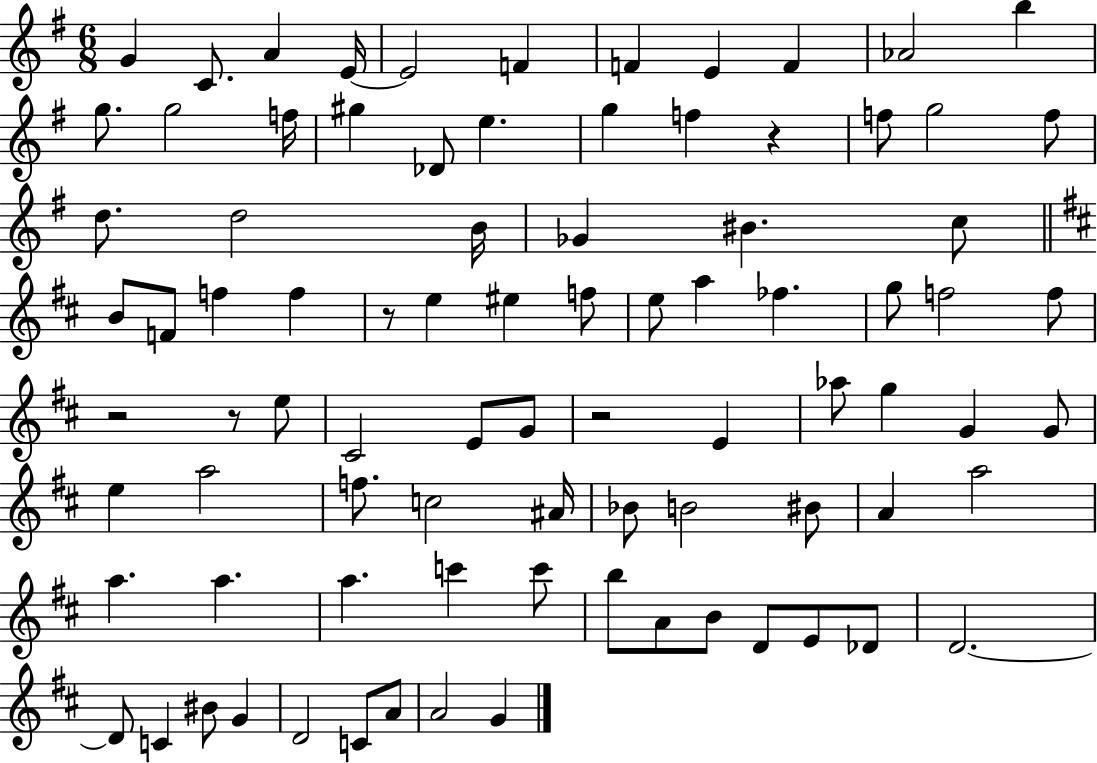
{
  \clef treble
  \numericTimeSignature
  \time 6/8
  \key g \major
  g'4 c'8. a'4 e'16~ | e'2 f'4 | f'4 e'4 f'4 | aes'2 b''4 | \break g''8. g''2 f''16 | gis''4 des'8 e''4. | g''4 f''4 r4 | f''8 g''2 f''8 | \break d''8. d''2 b'16 | ges'4 bis'4. c''8 | \bar "||" \break \key b \minor b'8 f'8 f''4 f''4 | r8 e''4 eis''4 f''8 | e''8 a''4 fes''4. | g''8 f''2 f''8 | \break r2 r8 e''8 | cis'2 e'8 g'8 | r2 e'4 | aes''8 g''4 g'4 g'8 | \break e''4 a''2 | f''8. c''2 ais'16 | bes'8 b'2 bis'8 | a'4 a''2 | \break a''4. a''4. | a''4. c'''4 c'''8 | b''8 a'8 b'8 d'8 e'8 des'8 | d'2.~ | \break d'8 c'4 bis'8 g'4 | d'2 c'8 a'8 | a'2 g'4 | \bar "|."
}